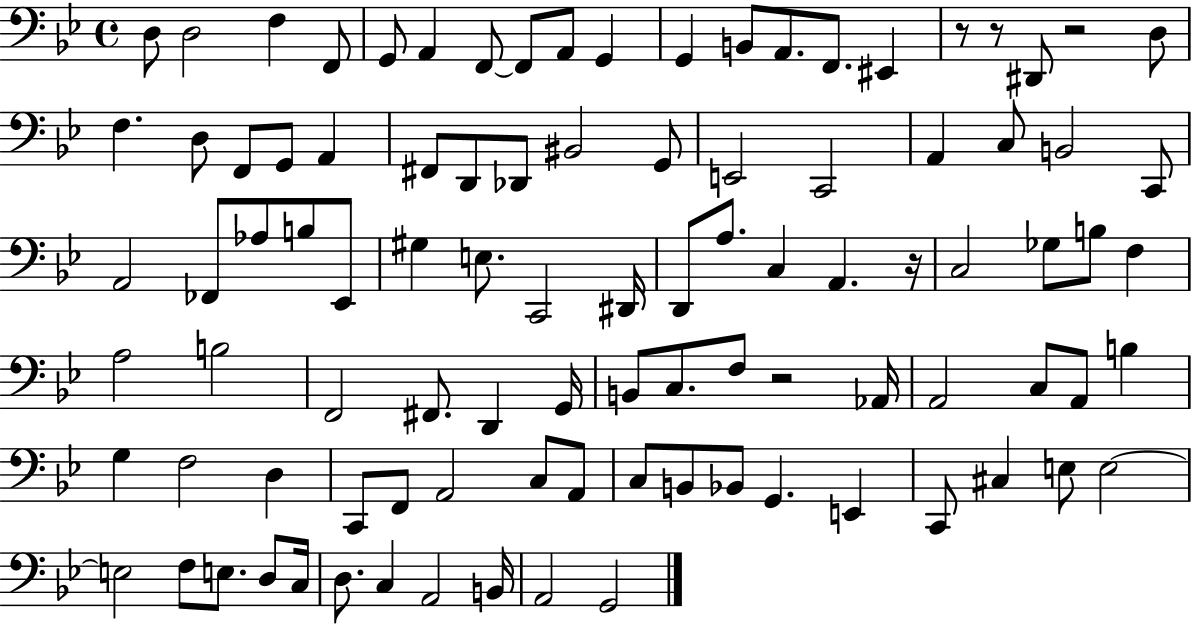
D3/e D3/h F3/q F2/e G2/e A2/q F2/e F2/e A2/e G2/q G2/q B2/e A2/e. F2/e. E#2/q R/e R/e D#2/e R/h D3/e F3/q. D3/e F2/e G2/e A2/q F#2/e D2/e Db2/e B#2/h G2/e E2/h C2/h A2/q C3/e B2/h C2/e A2/h Fb2/e Ab3/e B3/e Eb2/e G#3/q E3/e. C2/h D#2/s D2/e A3/e. C3/q A2/q. R/s C3/h Gb3/e B3/e F3/q A3/h B3/h F2/h F#2/e. D2/q G2/s B2/e C3/e. F3/e R/h Ab2/s A2/h C3/e A2/e B3/q G3/q F3/h D3/q C2/e F2/e A2/h C3/e A2/e C3/e B2/e Bb2/e G2/q. E2/q C2/e C#3/q E3/e E3/h E3/h F3/e E3/e. D3/e C3/s D3/e. C3/q A2/h B2/s A2/h G2/h